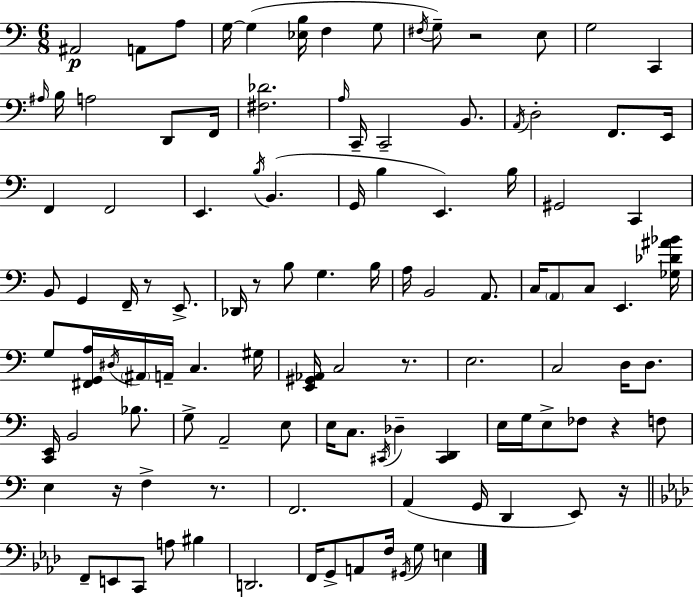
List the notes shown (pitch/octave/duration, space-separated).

A#2/h A2/e A3/e G3/s G3/q [Eb3,B3]/s F3/q G3/e {F#3/s} G3/e R/h E3/e G3/h C2/q {A#3/s} B3/s A3/h D2/e F2/s [F#3,Db4]/h. {A3/s} C2/s C2/h B2/e. {A2/s} D3/h F2/e. E2/s F2/q F2/h E2/q. {B3/s} B2/q. G2/s B3/q E2/q. B3/s G#2/h C2/q B2/e G2/q F2/s R/e E2/e. Db2/s R/e B3/e G3/q. B3/s A3/s B2/h A2/e. C3/s A2/e C3/e E2/q. [Gb3,Db4,A#4,Bb4]/s G3/e [F#2,G2,A3]/s {D#3/s} A#2/s A2/s C3/q. G#3/s [E2,G#2,Ab2]/s C3/h R/e. E3/h. C3/h D3/s D3/e. [C2,E2]/s B2/h Bb3/e. G3/e A2/h E3/e E3/s C3/e. {C#2/s} Db3/q [C#2,D2]/q E3/s G3/s E3/e Fb3/e R/q F3/e E3/q R/s F3/q R/e. F2/h. A2/q G2/s D2/q E2/e R/s F2/e E2/e C2/e A3/e B#3/q D2/h. F2/s G2/e A2/e F3/s {G#2/s} G3/e E3/q